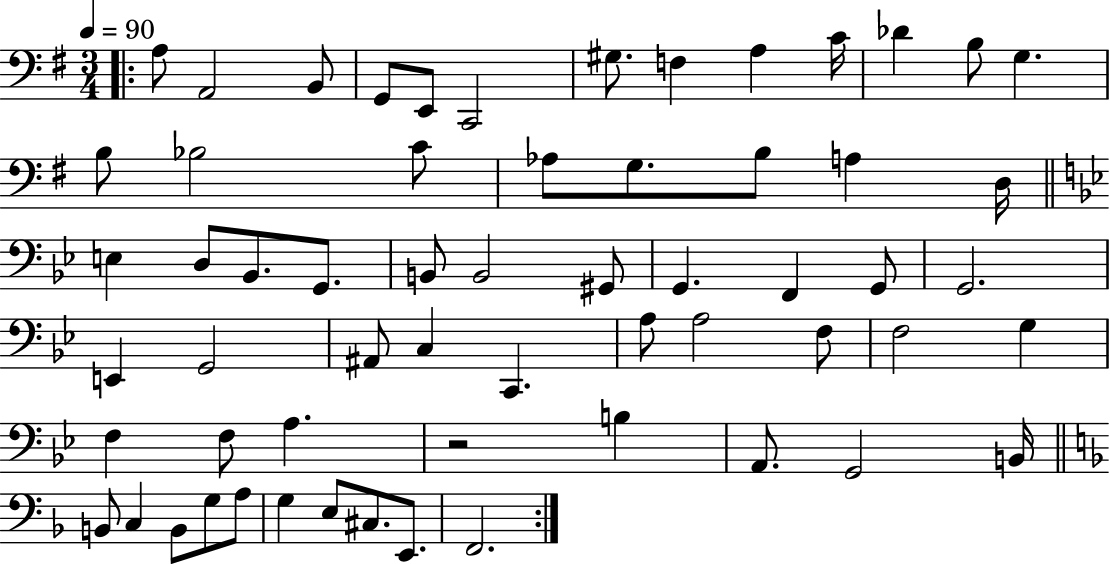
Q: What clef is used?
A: bass